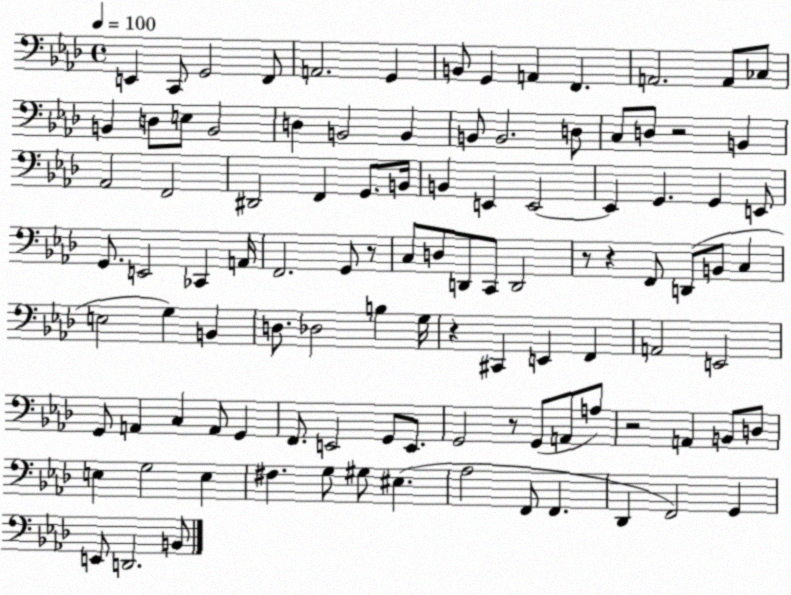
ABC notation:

X:1
T:
M:C
L:1/8
Q:1/4=100
K:Ab clef=bass
=E,,2 C,, G,,4 F,, | =A,,6 G,,2 | =B,, G,,2 =A,,2 F,,3 | =A,,6 =A,, _C, |
=B,,2 =D, =E, =B,,4 | =D,2 =B,,4 =B,,2 | =B,, =B,,6 =D, | C, =D, z4 =B,,2 |
A,,4 F,,4 | ^D,,4 F,,2 G,,3/2 =B,,/2 | =B,,2 =E,,2 =E,,4- | =E,,2 G,,3 G,,2 =E,, |
G,,3/2 =E,,4 _C,,2 =A,,/2 | F,,6 G,, z | C, =D, =D,, C,, =D,,4 | z z2 F,, (=D,, =B,, C,2 |
=E,4 G,2) =B,,2 | =D,3/2 _D,4 =B,2 G,/2 | z2 ^C,,2 =E,,2 F,,2 | =A,,4 =E,,4 |
G,, =A,,2 C,2 =A,, G,,2 | F,,3/2 =E,,4 G,, =E,,3/2 | G,,4 z (G,, =A,, =A,) | z4 =A,,2 =B,, =D, |
=E,2 G,4 =E,2 | ^F,3 G, ^G, (^E,3 | A,4 F,, F,,3 | D,,2 F,,4) G,,2 |
=E,, =D,,6 =B,, |]